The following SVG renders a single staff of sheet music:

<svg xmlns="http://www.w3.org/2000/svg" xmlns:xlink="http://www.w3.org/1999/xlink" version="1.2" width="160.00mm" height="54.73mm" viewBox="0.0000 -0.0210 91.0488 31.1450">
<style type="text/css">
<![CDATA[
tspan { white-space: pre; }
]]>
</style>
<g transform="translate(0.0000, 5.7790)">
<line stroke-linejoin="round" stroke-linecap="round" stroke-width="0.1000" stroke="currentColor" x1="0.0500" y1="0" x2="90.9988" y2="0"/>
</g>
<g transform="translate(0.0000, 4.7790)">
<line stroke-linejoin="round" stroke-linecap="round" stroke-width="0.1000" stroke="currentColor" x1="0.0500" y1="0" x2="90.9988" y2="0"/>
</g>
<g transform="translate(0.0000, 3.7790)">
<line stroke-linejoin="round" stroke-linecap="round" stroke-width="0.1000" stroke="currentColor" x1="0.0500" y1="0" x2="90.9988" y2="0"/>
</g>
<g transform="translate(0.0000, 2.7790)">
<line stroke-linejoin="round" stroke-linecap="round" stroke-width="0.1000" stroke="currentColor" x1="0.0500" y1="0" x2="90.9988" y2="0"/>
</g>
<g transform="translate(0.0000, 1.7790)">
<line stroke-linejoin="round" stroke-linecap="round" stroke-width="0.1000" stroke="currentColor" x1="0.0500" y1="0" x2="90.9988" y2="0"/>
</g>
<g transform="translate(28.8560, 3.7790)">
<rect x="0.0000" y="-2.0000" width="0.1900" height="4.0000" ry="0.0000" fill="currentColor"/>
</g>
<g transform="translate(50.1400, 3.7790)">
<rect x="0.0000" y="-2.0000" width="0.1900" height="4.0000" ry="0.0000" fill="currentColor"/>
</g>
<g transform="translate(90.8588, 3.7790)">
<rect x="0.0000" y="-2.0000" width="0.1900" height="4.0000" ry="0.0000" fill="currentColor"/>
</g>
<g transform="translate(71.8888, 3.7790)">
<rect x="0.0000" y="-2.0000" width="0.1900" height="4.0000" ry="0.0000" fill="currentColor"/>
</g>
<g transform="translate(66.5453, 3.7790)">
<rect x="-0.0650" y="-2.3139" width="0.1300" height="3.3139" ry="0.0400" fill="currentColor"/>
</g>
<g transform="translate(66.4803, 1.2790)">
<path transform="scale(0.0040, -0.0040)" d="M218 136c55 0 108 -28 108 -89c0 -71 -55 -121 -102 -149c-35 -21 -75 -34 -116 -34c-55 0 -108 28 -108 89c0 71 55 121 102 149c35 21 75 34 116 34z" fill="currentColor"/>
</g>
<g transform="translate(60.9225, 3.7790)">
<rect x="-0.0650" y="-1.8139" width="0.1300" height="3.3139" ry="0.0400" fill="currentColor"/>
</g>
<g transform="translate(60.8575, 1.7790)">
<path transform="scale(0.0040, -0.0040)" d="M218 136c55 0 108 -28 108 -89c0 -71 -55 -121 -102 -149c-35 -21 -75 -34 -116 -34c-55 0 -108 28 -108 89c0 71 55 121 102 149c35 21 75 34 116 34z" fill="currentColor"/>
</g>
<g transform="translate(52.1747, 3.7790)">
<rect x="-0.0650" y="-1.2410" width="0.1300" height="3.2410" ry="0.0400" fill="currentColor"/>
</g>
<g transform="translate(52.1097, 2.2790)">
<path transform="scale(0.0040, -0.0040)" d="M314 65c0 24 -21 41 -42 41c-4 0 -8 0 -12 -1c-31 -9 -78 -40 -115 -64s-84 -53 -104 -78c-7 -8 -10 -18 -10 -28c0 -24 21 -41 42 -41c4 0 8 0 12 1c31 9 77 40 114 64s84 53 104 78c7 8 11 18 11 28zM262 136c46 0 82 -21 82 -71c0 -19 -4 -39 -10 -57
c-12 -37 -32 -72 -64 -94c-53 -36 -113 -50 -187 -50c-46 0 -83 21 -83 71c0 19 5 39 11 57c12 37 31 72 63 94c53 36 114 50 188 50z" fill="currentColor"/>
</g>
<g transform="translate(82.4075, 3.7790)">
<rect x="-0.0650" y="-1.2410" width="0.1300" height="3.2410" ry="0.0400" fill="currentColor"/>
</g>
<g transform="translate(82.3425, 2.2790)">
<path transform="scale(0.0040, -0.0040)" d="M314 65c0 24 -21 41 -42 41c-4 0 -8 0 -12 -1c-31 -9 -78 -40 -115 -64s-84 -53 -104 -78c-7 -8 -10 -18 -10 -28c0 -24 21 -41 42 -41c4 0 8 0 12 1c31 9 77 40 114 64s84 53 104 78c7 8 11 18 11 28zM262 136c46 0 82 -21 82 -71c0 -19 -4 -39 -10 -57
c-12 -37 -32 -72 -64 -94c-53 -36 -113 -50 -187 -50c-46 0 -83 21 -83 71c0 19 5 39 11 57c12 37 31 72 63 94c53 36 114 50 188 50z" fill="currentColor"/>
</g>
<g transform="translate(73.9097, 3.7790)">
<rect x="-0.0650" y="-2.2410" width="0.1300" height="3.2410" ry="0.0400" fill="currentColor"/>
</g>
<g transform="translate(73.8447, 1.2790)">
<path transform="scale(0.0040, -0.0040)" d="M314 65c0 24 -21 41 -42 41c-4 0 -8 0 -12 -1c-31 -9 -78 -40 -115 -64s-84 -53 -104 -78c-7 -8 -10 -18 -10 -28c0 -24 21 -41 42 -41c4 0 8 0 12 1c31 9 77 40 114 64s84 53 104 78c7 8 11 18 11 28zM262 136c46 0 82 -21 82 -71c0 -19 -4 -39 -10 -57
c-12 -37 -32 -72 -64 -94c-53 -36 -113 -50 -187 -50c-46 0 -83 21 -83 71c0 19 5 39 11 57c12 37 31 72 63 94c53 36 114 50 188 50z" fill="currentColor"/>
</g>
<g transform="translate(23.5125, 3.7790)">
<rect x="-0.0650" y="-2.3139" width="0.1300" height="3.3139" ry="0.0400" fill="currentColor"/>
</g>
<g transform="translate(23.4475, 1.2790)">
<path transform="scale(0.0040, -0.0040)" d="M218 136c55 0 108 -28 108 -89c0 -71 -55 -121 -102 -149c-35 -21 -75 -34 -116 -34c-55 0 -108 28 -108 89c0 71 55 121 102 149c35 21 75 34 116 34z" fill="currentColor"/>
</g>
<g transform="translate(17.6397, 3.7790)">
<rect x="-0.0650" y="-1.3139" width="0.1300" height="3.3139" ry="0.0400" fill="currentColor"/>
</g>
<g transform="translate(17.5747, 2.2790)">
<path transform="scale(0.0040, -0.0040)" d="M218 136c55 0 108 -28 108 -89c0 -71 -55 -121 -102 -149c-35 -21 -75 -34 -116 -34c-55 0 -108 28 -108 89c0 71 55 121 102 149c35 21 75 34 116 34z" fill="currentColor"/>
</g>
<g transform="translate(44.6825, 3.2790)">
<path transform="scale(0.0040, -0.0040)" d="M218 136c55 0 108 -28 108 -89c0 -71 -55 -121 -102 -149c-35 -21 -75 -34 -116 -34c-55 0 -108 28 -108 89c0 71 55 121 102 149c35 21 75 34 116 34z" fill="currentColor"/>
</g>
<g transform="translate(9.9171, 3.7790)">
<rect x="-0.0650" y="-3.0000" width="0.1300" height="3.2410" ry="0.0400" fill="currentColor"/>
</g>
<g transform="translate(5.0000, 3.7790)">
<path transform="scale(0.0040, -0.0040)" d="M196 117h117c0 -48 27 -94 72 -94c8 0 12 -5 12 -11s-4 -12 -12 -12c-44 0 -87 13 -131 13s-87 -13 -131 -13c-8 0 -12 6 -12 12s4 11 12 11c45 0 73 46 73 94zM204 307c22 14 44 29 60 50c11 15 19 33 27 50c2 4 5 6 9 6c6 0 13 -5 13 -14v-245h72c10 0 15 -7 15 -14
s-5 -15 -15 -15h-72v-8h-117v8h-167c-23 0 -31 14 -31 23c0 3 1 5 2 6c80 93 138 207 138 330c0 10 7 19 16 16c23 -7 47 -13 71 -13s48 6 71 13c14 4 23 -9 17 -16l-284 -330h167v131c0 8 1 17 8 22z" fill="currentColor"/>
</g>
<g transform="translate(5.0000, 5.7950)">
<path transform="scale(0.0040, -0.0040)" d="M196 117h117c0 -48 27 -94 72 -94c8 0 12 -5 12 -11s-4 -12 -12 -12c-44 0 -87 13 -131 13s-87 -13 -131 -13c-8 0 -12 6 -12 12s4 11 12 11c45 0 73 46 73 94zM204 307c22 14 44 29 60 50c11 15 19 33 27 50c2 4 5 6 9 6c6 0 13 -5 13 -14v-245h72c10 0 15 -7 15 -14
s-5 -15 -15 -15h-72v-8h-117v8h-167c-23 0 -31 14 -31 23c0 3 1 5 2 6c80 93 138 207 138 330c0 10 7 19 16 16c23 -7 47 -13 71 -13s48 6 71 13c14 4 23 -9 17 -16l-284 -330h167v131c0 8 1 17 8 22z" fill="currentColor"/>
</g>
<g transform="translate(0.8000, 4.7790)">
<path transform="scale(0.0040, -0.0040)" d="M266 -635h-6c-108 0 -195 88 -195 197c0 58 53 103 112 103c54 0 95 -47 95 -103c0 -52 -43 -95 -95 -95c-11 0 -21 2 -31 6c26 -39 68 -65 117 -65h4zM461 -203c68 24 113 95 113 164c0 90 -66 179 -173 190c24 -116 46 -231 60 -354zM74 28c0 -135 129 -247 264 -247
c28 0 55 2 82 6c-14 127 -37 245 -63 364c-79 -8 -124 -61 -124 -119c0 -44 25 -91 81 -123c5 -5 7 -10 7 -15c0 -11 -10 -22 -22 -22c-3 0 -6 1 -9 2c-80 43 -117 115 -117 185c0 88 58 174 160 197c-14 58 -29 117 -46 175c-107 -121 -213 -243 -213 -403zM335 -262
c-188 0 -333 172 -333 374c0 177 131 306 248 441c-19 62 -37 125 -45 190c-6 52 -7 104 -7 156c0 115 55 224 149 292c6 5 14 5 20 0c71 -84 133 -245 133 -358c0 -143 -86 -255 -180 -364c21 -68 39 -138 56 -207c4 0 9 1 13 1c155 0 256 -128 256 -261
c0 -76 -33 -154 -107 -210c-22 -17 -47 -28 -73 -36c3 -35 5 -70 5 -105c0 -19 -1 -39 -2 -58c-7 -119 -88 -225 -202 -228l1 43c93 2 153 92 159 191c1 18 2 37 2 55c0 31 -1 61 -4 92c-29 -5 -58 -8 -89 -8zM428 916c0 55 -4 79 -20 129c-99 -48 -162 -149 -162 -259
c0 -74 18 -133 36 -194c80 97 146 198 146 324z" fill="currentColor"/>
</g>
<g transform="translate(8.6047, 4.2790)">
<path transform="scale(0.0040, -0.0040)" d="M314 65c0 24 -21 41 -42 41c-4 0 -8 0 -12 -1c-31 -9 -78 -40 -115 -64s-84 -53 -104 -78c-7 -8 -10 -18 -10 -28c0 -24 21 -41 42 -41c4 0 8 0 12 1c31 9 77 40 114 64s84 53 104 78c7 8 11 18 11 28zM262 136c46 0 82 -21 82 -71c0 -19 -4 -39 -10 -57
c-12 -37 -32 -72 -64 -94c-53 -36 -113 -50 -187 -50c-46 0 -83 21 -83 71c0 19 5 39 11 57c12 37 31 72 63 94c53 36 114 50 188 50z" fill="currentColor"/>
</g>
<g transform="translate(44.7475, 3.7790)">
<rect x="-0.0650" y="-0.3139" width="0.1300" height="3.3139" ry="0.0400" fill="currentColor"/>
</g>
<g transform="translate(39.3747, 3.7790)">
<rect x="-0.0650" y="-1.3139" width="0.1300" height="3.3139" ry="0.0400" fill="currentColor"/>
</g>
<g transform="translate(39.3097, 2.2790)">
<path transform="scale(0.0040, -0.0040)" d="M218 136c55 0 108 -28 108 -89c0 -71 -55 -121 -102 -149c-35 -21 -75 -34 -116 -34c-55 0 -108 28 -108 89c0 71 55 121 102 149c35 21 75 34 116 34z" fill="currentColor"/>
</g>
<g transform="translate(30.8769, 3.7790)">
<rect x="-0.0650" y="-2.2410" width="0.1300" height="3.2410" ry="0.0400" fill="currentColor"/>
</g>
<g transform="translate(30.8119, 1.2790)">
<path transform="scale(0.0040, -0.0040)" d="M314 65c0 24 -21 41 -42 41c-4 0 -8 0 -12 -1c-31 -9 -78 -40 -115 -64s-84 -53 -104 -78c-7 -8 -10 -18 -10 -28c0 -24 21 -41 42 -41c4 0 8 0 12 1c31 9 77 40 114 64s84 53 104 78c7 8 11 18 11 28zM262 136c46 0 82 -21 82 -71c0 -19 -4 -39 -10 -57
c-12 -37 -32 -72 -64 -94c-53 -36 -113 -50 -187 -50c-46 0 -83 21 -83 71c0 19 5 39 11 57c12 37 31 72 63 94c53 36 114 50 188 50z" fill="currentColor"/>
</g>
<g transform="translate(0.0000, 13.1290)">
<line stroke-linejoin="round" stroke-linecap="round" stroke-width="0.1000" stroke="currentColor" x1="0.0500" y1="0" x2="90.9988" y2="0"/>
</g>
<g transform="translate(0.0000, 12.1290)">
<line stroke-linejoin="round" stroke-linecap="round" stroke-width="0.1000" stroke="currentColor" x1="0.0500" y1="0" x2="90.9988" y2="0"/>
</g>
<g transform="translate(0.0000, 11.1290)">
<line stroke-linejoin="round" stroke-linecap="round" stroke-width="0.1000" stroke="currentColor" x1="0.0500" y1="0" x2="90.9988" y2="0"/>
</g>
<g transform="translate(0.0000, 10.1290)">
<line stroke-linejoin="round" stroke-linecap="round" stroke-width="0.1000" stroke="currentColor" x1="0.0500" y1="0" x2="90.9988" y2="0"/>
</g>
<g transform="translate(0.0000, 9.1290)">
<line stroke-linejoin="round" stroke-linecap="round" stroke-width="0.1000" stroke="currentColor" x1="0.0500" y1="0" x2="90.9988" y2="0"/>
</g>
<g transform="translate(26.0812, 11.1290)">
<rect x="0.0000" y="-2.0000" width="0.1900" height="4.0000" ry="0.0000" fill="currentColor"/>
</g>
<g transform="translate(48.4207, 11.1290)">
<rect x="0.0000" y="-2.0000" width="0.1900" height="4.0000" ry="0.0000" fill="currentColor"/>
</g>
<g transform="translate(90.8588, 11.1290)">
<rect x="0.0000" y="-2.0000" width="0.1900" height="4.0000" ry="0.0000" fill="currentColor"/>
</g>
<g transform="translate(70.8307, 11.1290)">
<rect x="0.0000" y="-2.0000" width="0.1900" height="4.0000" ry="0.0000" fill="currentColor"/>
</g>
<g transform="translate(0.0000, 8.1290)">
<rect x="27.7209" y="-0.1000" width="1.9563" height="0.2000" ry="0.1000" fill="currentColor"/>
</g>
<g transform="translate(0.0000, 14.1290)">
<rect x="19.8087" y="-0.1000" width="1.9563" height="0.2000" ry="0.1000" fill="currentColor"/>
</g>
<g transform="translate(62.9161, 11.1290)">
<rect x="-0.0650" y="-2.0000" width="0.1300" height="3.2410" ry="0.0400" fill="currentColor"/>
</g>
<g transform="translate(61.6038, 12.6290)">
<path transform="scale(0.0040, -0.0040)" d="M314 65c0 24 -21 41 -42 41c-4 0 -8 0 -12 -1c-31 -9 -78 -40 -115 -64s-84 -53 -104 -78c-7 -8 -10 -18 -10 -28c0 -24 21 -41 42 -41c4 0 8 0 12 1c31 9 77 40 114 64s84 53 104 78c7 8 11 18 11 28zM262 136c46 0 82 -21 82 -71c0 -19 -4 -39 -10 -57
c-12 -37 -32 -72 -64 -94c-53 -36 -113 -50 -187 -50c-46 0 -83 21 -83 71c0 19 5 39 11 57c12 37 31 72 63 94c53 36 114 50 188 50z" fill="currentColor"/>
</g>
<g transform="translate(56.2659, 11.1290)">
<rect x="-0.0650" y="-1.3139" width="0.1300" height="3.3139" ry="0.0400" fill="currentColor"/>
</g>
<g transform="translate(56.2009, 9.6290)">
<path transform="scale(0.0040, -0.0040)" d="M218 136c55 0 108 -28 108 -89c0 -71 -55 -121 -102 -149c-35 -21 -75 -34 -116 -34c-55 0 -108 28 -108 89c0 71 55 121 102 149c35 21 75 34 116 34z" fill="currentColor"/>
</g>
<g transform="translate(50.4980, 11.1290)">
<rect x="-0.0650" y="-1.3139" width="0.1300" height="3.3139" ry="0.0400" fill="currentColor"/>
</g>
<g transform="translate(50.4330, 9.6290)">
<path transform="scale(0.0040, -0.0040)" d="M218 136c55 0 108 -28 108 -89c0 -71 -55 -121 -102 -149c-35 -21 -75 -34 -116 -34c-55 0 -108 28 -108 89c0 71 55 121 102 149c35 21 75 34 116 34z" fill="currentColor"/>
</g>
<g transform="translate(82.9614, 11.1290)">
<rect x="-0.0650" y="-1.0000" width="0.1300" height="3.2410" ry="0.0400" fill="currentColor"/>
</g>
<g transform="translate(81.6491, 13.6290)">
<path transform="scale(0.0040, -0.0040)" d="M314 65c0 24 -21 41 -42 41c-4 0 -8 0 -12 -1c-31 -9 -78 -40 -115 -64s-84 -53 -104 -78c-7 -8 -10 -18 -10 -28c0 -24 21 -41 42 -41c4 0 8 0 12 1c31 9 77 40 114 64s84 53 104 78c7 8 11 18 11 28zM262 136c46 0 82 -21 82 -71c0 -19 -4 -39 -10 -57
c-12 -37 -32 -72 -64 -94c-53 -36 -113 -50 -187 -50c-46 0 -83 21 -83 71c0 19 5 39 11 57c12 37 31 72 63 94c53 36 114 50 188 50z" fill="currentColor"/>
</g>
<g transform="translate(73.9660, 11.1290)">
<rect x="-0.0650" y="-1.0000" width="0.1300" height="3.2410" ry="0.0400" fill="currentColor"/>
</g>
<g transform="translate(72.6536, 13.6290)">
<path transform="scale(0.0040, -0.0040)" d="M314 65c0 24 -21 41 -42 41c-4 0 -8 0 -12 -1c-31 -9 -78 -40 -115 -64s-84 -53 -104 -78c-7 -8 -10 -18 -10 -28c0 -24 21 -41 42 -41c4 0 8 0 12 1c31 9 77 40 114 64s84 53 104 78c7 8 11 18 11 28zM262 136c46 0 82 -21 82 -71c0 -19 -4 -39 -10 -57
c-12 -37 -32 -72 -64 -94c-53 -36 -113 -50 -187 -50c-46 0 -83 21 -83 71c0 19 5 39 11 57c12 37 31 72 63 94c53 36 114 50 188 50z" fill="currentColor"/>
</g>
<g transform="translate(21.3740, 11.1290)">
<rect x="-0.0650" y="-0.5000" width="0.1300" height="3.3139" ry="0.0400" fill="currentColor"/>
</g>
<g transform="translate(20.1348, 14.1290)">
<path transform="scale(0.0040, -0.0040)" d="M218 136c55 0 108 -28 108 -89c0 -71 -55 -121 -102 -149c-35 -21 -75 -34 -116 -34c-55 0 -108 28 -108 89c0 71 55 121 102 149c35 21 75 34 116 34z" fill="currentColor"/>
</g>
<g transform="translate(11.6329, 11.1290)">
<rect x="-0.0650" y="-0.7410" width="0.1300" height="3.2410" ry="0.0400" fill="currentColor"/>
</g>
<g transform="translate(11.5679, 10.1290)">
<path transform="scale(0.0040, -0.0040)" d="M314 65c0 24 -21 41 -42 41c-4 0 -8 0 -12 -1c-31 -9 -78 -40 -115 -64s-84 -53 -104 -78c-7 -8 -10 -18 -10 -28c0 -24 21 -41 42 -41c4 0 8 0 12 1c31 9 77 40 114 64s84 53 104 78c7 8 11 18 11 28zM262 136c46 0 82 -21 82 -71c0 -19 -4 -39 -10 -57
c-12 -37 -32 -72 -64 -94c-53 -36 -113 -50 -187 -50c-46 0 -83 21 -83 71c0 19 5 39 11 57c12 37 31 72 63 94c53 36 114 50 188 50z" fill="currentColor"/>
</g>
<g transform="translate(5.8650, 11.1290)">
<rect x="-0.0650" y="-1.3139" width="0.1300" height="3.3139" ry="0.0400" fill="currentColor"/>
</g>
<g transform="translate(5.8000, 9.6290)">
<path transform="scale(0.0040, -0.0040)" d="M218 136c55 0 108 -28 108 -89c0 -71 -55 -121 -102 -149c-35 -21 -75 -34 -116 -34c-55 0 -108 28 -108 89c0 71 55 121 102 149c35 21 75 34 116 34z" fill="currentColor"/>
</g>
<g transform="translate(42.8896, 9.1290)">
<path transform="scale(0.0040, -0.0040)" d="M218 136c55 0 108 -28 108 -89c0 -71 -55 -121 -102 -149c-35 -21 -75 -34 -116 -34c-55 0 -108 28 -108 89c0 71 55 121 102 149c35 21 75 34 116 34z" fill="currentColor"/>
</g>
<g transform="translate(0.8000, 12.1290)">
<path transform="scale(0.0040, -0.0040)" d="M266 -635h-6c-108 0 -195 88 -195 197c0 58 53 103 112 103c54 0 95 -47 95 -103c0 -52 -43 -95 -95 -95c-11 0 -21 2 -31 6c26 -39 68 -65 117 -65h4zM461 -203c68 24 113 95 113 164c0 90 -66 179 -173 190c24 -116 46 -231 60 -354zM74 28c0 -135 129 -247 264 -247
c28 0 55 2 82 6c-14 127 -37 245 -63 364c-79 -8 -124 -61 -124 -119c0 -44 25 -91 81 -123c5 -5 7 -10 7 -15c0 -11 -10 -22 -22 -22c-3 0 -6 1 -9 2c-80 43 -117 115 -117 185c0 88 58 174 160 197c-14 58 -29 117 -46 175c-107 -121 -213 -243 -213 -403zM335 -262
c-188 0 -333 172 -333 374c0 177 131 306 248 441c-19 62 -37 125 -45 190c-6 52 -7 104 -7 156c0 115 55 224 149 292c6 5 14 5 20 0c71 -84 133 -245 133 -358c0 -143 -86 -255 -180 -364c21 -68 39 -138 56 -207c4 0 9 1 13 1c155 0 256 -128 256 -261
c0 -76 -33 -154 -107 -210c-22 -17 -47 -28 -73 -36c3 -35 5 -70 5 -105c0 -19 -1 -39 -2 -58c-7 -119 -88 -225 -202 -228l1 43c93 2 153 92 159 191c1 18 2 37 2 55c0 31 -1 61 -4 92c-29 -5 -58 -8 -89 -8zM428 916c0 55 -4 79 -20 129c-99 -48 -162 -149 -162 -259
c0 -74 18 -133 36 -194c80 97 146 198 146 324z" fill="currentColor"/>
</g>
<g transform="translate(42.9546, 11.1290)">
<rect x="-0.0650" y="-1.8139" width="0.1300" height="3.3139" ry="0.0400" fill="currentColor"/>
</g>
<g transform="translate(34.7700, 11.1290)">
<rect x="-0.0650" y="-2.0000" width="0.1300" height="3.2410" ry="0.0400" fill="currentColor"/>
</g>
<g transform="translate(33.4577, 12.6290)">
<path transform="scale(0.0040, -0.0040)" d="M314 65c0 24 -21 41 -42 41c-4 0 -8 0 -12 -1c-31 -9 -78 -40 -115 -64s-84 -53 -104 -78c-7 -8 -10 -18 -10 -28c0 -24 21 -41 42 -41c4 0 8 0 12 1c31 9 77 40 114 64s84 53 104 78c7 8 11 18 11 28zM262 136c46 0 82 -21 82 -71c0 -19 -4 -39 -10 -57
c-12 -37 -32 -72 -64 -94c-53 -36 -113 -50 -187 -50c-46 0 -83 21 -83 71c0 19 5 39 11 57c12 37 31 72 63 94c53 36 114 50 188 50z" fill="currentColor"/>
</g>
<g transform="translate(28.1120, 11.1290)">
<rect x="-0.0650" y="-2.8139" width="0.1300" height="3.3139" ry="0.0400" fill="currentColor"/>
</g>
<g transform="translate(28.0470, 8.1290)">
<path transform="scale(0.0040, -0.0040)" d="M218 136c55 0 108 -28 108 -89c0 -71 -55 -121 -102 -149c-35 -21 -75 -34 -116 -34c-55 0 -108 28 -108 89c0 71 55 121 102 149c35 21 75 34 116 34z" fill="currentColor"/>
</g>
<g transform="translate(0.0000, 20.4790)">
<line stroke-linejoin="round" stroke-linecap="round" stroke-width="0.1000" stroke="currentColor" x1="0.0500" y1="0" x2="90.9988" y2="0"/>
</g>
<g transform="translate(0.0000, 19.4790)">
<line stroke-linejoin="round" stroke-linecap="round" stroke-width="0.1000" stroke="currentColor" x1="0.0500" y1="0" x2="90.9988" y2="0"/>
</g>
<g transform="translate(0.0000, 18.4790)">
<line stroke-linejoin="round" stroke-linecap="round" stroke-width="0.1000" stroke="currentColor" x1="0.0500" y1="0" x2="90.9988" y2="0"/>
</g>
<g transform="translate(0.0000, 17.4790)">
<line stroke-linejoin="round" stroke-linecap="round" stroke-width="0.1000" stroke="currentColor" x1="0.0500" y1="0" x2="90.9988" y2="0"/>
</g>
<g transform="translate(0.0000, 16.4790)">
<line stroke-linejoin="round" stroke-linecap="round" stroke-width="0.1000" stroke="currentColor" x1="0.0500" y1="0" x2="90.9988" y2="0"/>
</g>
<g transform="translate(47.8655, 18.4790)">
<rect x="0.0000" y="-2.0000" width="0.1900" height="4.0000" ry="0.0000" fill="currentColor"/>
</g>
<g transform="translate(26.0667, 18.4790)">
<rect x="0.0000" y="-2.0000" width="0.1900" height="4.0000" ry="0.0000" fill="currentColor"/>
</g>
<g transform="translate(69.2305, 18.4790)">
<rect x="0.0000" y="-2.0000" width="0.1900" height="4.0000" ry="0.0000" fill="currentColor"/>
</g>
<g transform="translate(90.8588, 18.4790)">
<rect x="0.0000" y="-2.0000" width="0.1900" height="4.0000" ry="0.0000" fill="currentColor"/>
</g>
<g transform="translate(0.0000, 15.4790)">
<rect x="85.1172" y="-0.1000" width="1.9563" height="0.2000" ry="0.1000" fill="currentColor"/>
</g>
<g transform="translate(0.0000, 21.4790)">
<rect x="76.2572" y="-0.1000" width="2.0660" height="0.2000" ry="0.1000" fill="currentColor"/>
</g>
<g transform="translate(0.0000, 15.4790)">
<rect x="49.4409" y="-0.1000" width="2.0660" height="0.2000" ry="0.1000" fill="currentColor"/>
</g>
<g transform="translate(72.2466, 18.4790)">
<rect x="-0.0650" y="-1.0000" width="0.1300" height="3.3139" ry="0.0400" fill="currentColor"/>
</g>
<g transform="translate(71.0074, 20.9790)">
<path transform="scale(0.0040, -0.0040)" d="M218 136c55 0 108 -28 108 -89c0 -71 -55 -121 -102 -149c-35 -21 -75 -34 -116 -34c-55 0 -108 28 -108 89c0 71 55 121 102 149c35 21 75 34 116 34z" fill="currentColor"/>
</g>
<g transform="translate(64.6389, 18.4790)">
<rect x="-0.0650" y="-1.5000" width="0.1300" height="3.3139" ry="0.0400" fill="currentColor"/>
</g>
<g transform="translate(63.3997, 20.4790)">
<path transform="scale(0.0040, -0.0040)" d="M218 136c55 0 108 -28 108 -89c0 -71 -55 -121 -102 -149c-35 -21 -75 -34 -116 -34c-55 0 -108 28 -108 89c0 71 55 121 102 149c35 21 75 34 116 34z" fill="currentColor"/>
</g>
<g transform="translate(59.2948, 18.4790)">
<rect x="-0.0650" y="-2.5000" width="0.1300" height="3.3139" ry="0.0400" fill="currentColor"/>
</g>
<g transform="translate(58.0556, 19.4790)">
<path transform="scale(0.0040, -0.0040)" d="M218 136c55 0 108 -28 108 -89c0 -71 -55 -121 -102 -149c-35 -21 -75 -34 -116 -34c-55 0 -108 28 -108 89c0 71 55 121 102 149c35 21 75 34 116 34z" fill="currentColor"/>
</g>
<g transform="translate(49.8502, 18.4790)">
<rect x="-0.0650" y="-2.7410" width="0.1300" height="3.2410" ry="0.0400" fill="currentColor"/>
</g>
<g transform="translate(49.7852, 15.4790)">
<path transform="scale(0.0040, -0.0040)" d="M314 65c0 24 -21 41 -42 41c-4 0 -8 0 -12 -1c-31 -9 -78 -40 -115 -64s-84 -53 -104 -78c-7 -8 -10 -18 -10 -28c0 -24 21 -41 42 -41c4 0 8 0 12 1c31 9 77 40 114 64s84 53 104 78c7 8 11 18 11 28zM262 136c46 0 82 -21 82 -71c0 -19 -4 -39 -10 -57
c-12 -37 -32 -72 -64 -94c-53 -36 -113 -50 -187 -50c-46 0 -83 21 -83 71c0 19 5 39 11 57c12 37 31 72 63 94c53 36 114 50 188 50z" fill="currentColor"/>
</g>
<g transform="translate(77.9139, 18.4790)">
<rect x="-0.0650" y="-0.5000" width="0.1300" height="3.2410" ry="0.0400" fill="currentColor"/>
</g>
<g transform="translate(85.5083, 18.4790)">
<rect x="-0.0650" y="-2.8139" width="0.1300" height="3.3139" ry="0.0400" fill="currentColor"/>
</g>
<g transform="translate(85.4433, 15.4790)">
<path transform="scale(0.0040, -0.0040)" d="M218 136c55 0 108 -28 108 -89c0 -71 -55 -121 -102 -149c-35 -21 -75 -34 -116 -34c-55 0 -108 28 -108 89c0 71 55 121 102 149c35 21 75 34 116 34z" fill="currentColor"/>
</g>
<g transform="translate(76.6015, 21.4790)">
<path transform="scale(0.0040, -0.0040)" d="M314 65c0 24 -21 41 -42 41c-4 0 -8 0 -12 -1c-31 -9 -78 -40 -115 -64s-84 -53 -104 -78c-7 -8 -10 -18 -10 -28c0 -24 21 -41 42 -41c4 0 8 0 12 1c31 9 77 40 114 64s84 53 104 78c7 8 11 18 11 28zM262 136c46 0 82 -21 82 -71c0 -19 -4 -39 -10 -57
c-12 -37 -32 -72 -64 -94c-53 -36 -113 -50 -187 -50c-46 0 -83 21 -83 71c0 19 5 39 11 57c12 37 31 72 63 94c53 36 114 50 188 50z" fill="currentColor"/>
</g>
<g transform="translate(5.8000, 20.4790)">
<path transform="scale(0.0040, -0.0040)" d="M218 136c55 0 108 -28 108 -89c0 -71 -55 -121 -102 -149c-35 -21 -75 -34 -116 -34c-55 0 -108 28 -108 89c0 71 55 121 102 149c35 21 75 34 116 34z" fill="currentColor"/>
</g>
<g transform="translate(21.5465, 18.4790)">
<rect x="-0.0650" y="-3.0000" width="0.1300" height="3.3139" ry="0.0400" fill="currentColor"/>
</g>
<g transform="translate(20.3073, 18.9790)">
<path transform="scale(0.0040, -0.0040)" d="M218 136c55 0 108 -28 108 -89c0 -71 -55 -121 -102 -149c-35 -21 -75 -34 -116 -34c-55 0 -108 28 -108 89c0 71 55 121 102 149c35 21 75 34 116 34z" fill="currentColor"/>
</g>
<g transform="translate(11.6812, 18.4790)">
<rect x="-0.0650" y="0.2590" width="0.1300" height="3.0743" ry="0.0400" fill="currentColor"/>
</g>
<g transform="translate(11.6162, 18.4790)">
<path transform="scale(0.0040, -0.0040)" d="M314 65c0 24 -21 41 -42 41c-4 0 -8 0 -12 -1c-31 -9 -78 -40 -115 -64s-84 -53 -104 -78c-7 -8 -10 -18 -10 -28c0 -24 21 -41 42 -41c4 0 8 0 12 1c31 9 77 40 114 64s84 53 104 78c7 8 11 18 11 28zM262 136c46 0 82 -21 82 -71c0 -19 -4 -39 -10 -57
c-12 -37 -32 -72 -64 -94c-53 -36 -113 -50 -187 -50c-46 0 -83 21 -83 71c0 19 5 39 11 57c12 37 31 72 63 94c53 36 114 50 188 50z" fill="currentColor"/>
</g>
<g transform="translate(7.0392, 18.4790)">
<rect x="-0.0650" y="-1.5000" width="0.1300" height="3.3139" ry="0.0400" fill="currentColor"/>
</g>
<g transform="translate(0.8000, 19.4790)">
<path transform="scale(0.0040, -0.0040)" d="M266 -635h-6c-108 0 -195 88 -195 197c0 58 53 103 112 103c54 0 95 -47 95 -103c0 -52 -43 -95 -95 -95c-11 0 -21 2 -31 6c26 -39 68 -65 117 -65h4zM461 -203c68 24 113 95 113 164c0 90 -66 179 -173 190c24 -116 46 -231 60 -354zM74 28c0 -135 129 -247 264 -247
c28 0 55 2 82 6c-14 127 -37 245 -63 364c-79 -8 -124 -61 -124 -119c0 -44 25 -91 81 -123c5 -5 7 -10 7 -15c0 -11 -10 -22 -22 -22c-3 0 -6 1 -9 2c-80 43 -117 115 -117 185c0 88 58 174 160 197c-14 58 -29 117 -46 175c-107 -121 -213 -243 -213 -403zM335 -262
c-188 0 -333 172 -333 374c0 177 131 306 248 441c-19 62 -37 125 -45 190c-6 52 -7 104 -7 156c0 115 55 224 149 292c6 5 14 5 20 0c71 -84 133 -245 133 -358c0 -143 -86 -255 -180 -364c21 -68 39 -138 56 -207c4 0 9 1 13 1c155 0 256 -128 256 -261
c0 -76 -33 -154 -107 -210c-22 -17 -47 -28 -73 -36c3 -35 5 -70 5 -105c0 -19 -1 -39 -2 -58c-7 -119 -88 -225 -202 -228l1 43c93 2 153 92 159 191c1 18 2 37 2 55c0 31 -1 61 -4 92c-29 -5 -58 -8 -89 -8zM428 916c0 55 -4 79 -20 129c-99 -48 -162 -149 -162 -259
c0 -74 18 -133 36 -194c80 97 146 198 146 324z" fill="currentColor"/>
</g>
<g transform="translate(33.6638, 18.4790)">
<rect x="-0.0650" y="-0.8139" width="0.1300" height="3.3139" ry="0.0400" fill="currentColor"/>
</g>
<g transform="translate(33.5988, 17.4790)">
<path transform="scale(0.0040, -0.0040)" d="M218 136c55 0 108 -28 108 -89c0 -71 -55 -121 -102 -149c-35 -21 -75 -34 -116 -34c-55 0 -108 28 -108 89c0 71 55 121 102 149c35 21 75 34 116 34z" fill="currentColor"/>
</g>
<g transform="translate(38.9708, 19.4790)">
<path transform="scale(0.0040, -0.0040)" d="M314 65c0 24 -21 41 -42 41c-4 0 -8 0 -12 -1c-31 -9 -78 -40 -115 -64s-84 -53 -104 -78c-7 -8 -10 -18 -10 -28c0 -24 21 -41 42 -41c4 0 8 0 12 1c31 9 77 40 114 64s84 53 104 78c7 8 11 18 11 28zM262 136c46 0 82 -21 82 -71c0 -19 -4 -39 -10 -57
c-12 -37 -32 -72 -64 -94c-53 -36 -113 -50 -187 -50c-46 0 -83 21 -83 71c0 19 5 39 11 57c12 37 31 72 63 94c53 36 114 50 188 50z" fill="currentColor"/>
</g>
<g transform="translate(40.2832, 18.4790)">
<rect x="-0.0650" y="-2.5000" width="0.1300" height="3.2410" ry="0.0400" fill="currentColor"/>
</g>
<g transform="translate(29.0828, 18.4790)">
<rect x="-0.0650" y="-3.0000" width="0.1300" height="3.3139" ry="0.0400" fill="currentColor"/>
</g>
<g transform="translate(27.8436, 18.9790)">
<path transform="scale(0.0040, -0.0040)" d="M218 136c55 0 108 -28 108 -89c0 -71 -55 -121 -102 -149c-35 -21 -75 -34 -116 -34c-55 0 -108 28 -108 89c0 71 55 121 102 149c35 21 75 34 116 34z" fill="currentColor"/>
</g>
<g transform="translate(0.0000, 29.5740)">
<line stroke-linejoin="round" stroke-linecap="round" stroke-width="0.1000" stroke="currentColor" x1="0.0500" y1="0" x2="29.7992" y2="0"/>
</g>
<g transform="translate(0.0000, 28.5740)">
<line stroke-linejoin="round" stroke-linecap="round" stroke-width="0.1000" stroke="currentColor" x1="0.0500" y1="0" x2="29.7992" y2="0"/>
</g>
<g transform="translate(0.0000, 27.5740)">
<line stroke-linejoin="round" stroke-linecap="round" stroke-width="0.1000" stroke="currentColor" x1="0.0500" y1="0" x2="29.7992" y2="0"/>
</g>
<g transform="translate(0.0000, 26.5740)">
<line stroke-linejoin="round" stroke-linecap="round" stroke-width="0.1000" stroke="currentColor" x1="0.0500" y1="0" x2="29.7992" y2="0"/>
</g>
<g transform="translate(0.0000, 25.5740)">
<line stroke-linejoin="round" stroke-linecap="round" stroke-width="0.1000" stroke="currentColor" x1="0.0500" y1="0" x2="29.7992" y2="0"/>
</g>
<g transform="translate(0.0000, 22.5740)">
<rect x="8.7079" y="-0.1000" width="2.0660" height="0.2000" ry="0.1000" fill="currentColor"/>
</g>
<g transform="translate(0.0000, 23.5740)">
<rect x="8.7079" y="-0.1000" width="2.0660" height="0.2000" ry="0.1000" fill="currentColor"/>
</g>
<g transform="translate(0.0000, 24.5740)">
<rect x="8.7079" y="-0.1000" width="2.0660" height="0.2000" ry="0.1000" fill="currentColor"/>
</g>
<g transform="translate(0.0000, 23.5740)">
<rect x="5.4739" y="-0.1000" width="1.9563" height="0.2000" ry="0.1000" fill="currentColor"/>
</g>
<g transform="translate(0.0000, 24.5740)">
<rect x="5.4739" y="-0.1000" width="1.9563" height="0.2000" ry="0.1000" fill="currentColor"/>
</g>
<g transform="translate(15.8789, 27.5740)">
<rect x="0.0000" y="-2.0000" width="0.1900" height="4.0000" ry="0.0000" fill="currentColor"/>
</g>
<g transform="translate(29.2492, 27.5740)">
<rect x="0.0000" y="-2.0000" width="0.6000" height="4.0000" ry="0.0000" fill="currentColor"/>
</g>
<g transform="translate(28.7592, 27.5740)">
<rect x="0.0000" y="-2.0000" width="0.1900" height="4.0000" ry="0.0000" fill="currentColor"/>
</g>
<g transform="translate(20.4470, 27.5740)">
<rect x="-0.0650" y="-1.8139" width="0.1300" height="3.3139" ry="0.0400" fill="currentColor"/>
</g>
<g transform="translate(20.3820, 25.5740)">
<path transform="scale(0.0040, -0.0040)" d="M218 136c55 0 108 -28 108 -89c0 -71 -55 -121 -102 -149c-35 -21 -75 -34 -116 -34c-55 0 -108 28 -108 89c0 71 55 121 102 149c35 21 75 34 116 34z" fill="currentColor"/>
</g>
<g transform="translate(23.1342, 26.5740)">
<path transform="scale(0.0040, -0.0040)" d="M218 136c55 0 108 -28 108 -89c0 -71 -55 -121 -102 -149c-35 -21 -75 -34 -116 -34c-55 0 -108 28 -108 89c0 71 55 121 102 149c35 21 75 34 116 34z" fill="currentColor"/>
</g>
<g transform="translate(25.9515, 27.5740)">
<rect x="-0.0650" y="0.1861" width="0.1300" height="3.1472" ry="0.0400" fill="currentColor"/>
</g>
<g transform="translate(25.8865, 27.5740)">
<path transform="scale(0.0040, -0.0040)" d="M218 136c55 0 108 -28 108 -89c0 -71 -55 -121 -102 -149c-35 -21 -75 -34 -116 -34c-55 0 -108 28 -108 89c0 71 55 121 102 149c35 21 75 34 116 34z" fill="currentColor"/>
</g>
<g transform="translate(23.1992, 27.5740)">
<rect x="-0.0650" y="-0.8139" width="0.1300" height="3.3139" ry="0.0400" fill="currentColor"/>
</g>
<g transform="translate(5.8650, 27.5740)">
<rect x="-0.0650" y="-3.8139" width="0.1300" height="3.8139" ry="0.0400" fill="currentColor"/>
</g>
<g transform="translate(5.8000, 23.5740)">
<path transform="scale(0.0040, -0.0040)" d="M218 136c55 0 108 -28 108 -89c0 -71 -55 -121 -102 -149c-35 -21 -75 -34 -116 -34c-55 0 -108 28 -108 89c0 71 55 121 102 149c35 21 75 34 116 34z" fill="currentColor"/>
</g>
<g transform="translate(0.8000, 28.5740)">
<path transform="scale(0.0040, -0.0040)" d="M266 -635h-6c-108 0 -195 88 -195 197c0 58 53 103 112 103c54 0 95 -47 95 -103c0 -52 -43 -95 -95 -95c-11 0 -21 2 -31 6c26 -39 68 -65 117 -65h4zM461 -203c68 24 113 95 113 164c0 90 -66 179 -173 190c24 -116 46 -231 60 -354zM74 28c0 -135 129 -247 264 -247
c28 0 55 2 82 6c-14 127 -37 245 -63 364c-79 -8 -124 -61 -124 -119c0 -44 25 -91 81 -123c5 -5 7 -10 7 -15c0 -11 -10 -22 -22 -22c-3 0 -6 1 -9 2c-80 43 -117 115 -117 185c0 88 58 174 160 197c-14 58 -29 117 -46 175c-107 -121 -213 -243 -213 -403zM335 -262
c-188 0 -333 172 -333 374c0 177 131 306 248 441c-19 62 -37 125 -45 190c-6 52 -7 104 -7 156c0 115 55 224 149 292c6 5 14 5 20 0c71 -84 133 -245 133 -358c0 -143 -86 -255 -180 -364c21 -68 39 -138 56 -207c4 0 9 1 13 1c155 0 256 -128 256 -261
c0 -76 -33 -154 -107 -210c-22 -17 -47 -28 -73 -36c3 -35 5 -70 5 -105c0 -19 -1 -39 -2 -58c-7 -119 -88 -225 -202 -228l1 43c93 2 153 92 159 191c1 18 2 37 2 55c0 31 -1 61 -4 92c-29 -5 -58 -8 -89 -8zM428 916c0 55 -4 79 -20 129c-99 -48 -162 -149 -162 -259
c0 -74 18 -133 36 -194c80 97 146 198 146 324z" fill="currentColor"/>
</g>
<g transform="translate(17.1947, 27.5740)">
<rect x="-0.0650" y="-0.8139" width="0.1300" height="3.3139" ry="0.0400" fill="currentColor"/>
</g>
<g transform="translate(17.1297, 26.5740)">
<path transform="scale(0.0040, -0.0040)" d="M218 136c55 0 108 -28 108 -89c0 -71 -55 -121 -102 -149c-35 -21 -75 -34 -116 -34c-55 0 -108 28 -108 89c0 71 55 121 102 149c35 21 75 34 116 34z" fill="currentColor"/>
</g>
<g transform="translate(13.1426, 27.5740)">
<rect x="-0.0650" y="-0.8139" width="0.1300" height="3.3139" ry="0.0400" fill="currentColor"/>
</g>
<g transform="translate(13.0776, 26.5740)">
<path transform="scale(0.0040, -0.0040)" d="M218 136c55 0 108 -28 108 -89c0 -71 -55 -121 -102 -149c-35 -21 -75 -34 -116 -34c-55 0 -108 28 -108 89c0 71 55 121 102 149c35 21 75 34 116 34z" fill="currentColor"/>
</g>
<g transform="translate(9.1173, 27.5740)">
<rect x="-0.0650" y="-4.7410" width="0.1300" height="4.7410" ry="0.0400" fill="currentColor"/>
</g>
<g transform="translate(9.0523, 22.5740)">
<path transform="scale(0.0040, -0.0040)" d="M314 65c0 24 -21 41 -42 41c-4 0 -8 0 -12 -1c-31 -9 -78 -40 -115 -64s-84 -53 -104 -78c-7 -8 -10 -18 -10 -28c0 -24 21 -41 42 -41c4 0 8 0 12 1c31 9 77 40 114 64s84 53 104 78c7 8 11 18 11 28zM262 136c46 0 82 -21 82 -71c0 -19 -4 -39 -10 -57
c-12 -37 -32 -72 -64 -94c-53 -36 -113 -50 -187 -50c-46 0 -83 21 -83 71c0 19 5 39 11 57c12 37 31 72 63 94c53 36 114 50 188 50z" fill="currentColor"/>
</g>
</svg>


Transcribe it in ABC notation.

X:1
T:
M:4/4
L:1/8
K:C
A4 e2 g2 | g4 e2 c2 | e4 f2 g2 | g4 e4 |
e2 d4 C2 | a2 F4 f2 | e2 e2 F4 | D4 D4 |
E2 B4 A2 | A2 d2 G4 | a4 G2 E2 | D2 C4 a2 |
c'2 e'4 d2 | d2 f2 d2 B2 |]